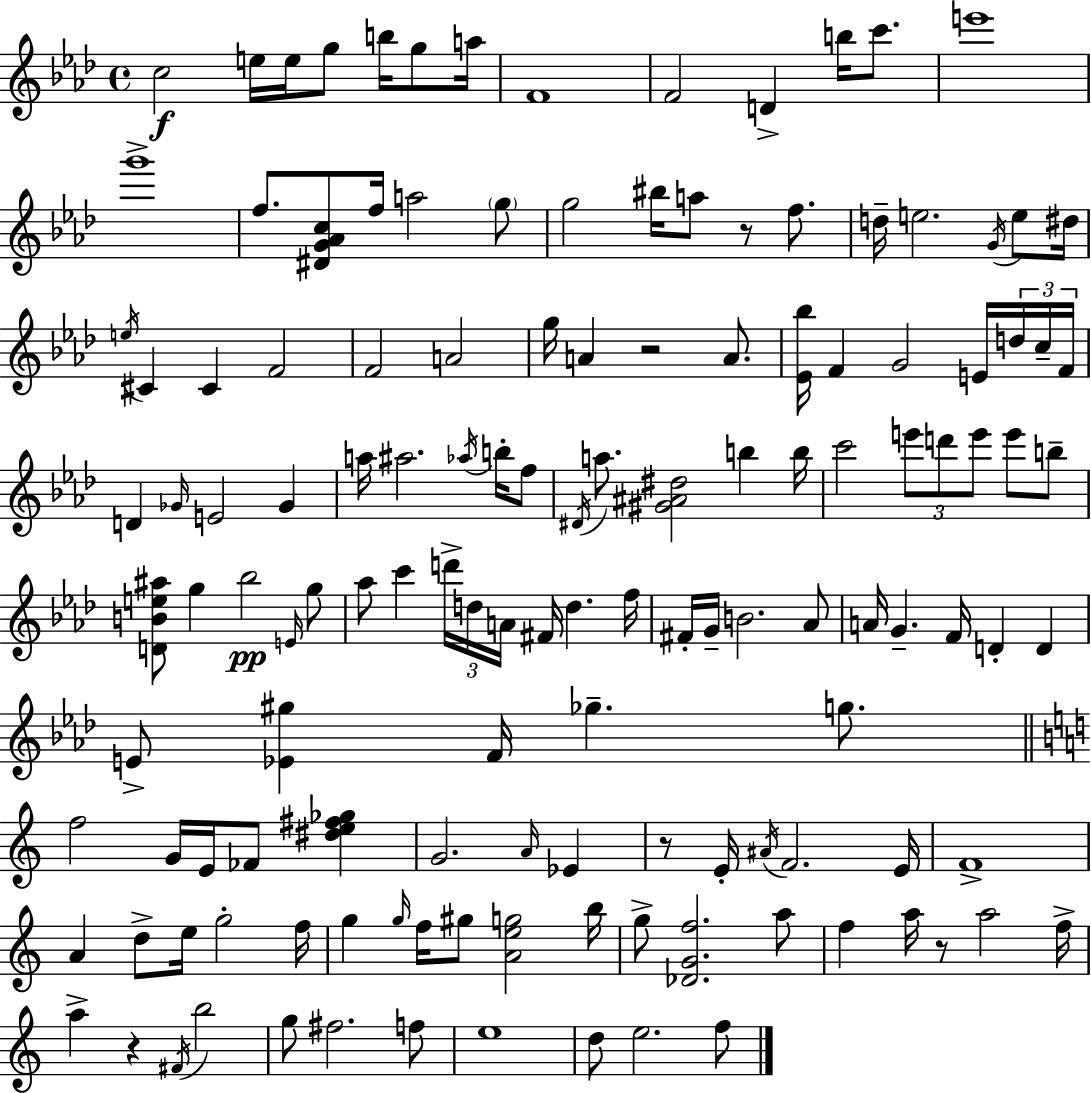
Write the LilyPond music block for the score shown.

{
  \clef treble
  \time 4/4
  \defaultTimeSignature
  \key f \minor
  c''2\f e''16 e''16 g''8 b''16 g''8 a''16 | f'1 | f'2 d'4-> b''16 c'''8. | e'''1 | \break g'''1-> | f''8. <dis' g' aes' c''>8 f''16 a''2 \parenthesize g''8 | g''2 bis''16 a''8 r8 f''8. | d''16-- e''2. \acciaccatura { g'16 } e''8 dis''16 | \break \acciaccatura { e''16 } cis'4 cis'4 f'2 | f'2 a'2 | g''16 a'4 r2 a'8. | <ees' bes''>16 f'4 g'2 e'16 \tuplet 3/2 { d''16 c''16-- f'16 } | \break d'4 \grace { ges'16 } e'2 ges'4 | a''16 ais''2. \acciaccatura { aes''16 } b''16-. f''8 | \acciaccatura { dis'16 } a''8. <gis' ais' dis''>2 b''4 b''16 | c'''2 \tuplet 3/2 { e'''8 d'''8 e'''8 } e'''8 b''8-- | \break <d' b' e'' ais''>8 g''4 bes''2\pp \grace { e'16 } g''8 | aes''8 c'''4 \tuplet 3/2 { d'''16-> d''16 a'16 } fis'16 d''4. f''16 | fis'16-. g'16-- b'2. aes'8 | a'16 g'4.-- f'16 d'4-. d'4 | \break e'8-> <ees' gis''>4 f'16 ges''4.-- g''8. | \bar "||" \break \key a \minor f''2 g'16 e'16 fes'8 <dis'' e'' fis'' ges''>4 | g'2. \grace { a'16 } ees'4 | r8 e'16-. \acciaccatura { ais'16 } f'2. e'16 | f'1-> | \break a'4 d''8-> e''16 g''2-. f''16 | g''4 \grace { g''16 } f''16 gis''8 <a' e'' g''>2 b''16 | g''8-> <des' g' f''>2. a''8 | f''4 a''16 r8 a''2 f''16-> | \break a''4-> r4 \acciaccatura { fis'16 } b''2 | g''8 fis''2. f''8 | e''1 | d''8 e''2. f''8 | \break \bar "|."
}